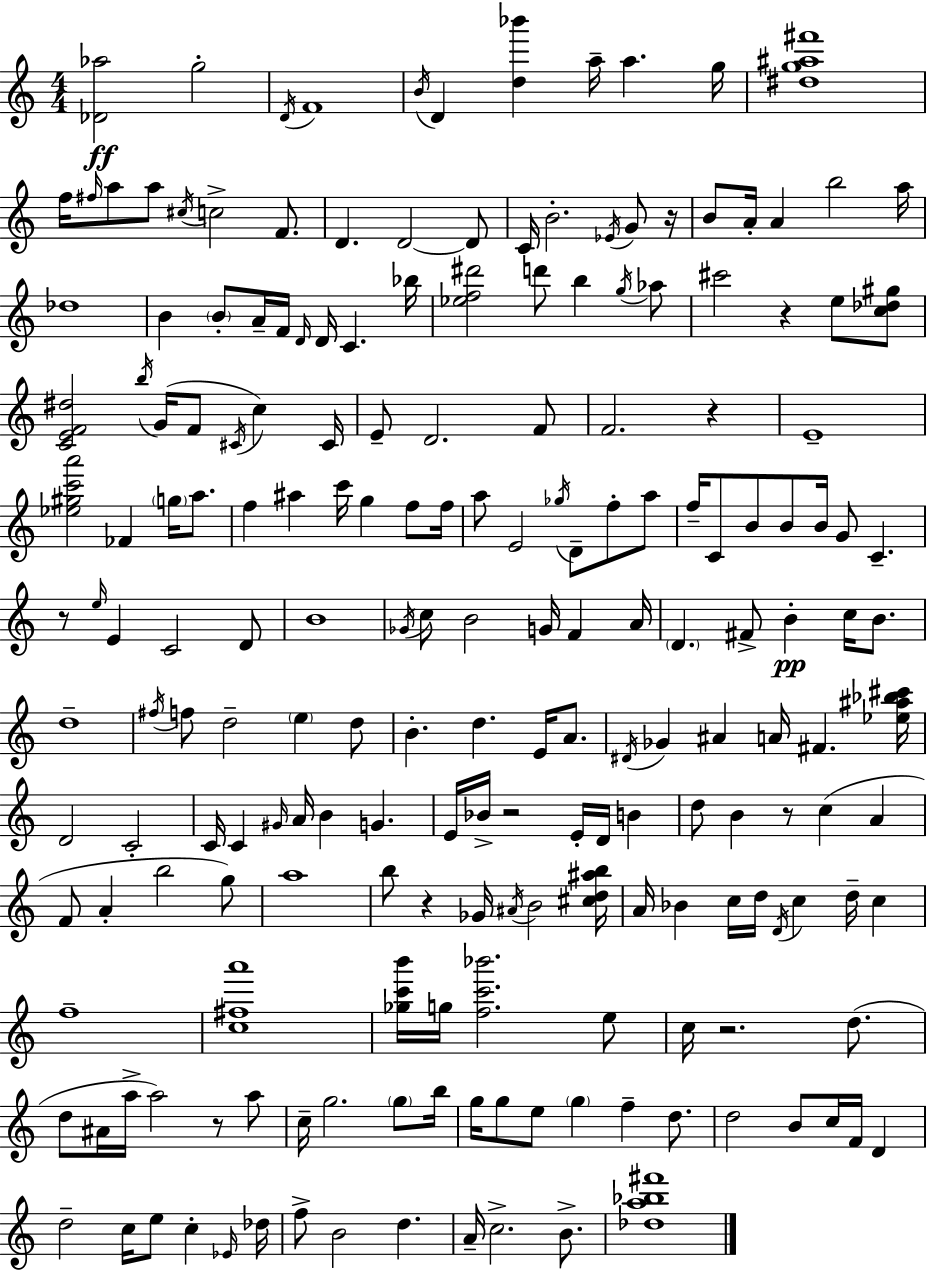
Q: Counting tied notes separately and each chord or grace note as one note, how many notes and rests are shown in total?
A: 199